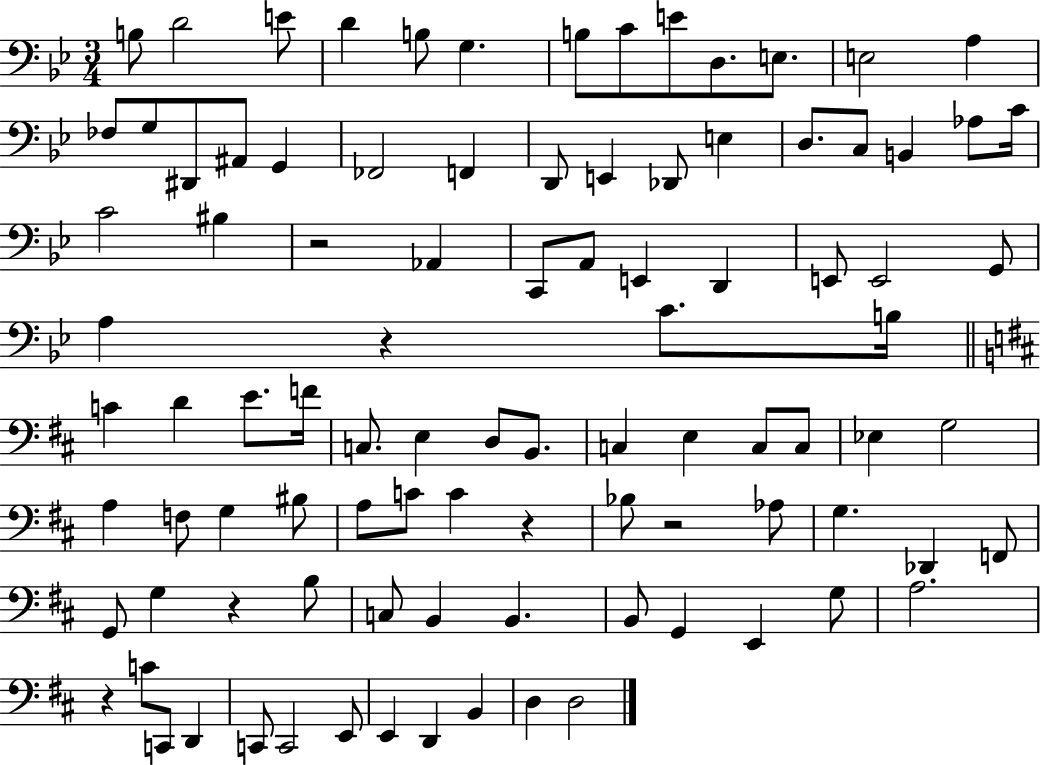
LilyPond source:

{
  \clef bass
  \numericTimeSignature
  \time 3/4
  \key bes \major
  b8 d'2 e'8 | d'4 b8 g4. | b8 c'8 e'8 d8. e8. | e2 a4 | \break fes8 g8 dis,8 ais,8 g,4 | fes,2 f,4 | d,8 e,4 des,8 e4 | d8. c8 b,4 aes8 c'16 | \break c'2 bis4 | r2 aes,4 | c,8 a,8 e,4 d,4 | e,8 e,2 g,8 | \break a4 r4 c'8. b16 | \bar "||" \break \key d \major c'4 d'4 e'8. f'16 | c8. e4 d8 b,8. | c4 e4 c8 c8 | ees4 g2 | \break a4 f8 g4 bis8 | a8 c'8 c'4 r4 | bes8 r2 aes8 | g4. des,4 f,8 | \break g,8 g4 r4 b8 | c8 b,4 b,4. | b,8 g,4 e,4 g8 | a2. | \break r4 c'8 c,8 d,4 | c,8 c,2 e,8 | e,4 d,4 b,4 | d4 d2 | \break \bar "|."
}